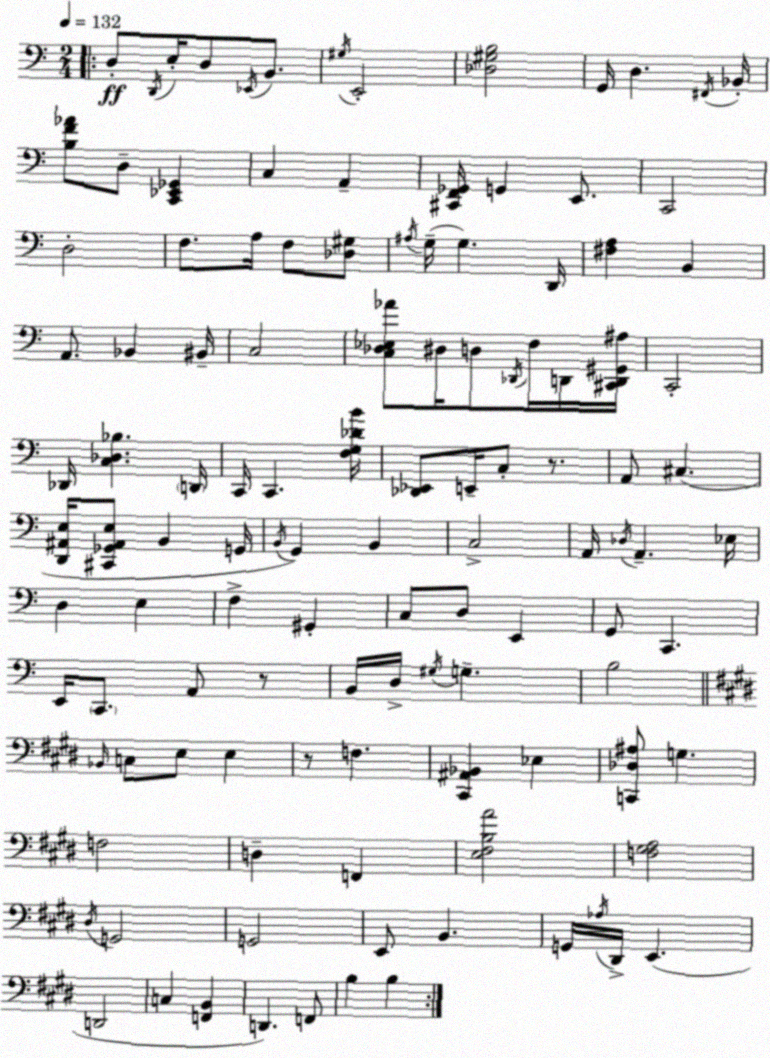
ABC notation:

X:1
T:
M:2/4
L:1/8
Q:1/4=132
K:Am clef=bass
|: !ff!.D, {/D,,/2} .E,/2 D, {/_E,,/2} B,,3/2 | {/^G,/2} .E,,4 | [_D,^G,B,]4 | G,,/2 D,3 {/^F,,/2} ._B,,/2 |
[B,F_A] !tenuto!D, [C,,_E,,_G,,]2 | C,2 !tenuto!A,,2 | [^C,,F,,_G,,]/2 =G,,2 E,,3/2 | C,,4 |
.D,4 | F,3/2 A,/2 F, [_D,^G,] | {/^A,/2} (!tenuto!G,/2 G,3) D,,/2 | [^F,A,]2 B,,2 |
A,,3/2 _B,,2 !tenuto!^B,,/2 | C,4 | [C,_D,_E,_A] ^D,/2 =D, {/_D,,/2} F,/2 =D,,/2 [^C,,=D,,^G,,^A,]/2 | .C,,4 |
_D,,/2 [C,_D,_B,]3 =D,,/2 | C,,/2 C,,3 [F,G,_DB]/2 | [_D,,_E,,] !tenuto!=E,,/2 .C, z3/2 | A,, (^C,3 |
[D,,^A,,E,]/2 [^C,,_G,,^A,,E,] B,,2 =G,,/2 | {/B,,/2} G,,2) B,,2 | !accent!C,4 | A,,/2 {/_D,/2} !tenuto!A,,3 _E,/2 |
D,2 E,2 | !accent!F,2 .^G,,2 | C, D, E,,2 | G,, C,,3 |
E,,/2 C,,3/2 A,, z | B,,/2 !accent!D,/2 {/^G,/2} !tenuto!=G,3 | B,4 ||
K:E clef=bass
{_B,,/2} =C, E, E,2 | z =F,3 | [C,,^A,,_B,,]2 _E,2 | [=C,,_D,^A,] =G,3 |
=F,4 | !tenuto!=D,2 =F,,2 | [E,F,B,A]4 | [=F,G,A,]4 |
{/D,/2} =G,,4 | =G,,4 | E,, B,,3 | =G,,/2 {/_A,/2} !accent!D,,/2 (E,,3 |
=D,,4 | =C,2 [=F,,B,,]2 | =D,,3) =F,, | B,2 B,2 :|